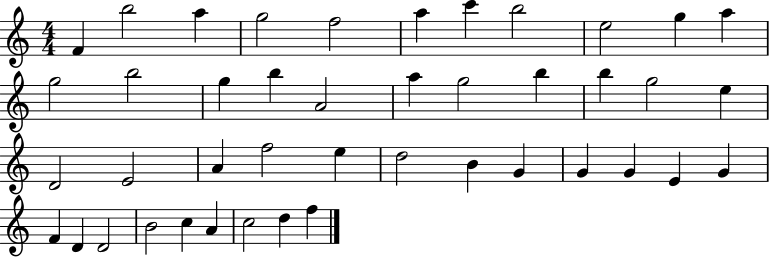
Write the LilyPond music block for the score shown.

{
  \clef treble
  \numericTimeSignature
  \time 4/4
  \key c \major
  f'4 b''2 a''4 | g''2 f''2 | a''4 c'''4 b''2 | e''2 g''4 a''4 | \break g''2 b''2 | g''4 b''4 a'2 | a''4 g''2 b''4 | b''4 g''2 e''4 | \break d'2 e'2 | a'4 f''2 e''4 | d''2 b'4 g'4 | g'4 g'4 e'4 g'4 | \break f'4 d'4 d'2 | b'2 c''4 a'4 | c''2 d''4 f''4 | \bar "|."
}